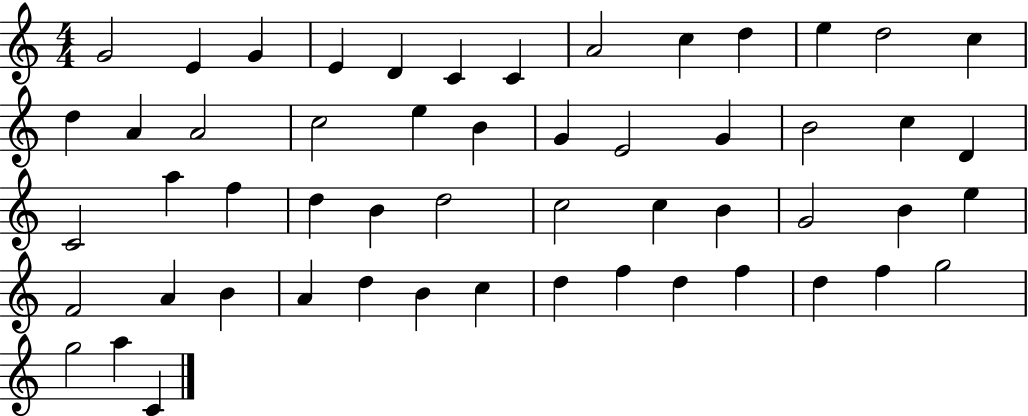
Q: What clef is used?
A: treble